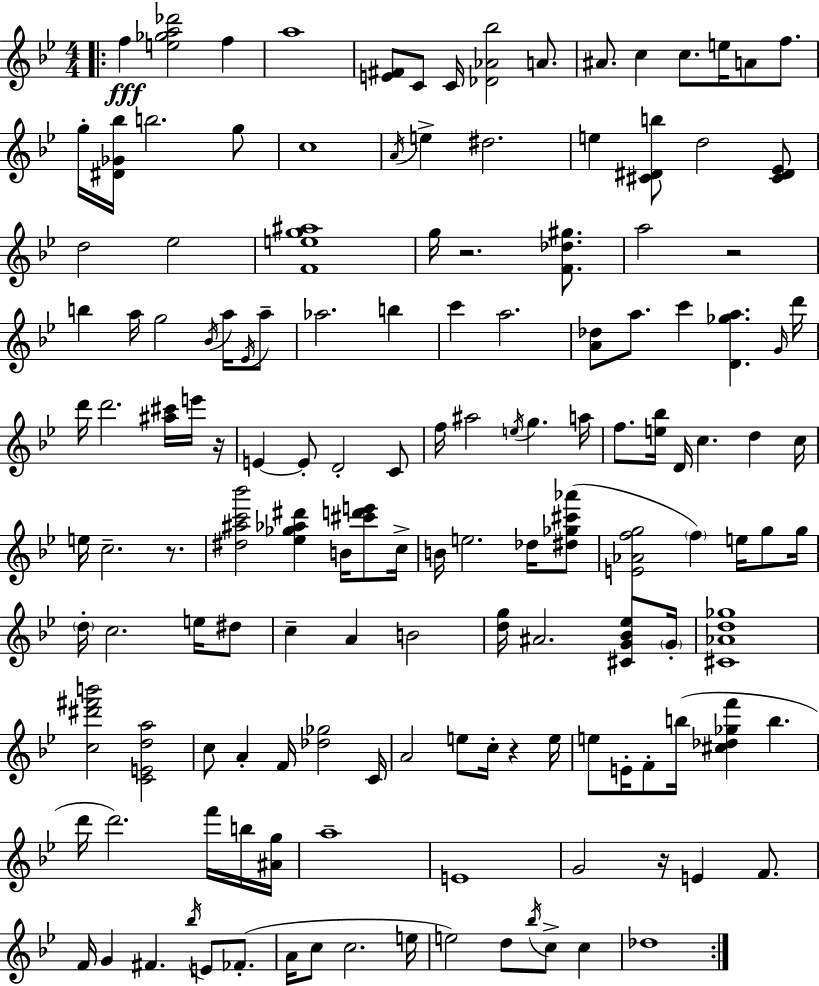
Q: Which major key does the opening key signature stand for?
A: Bb major